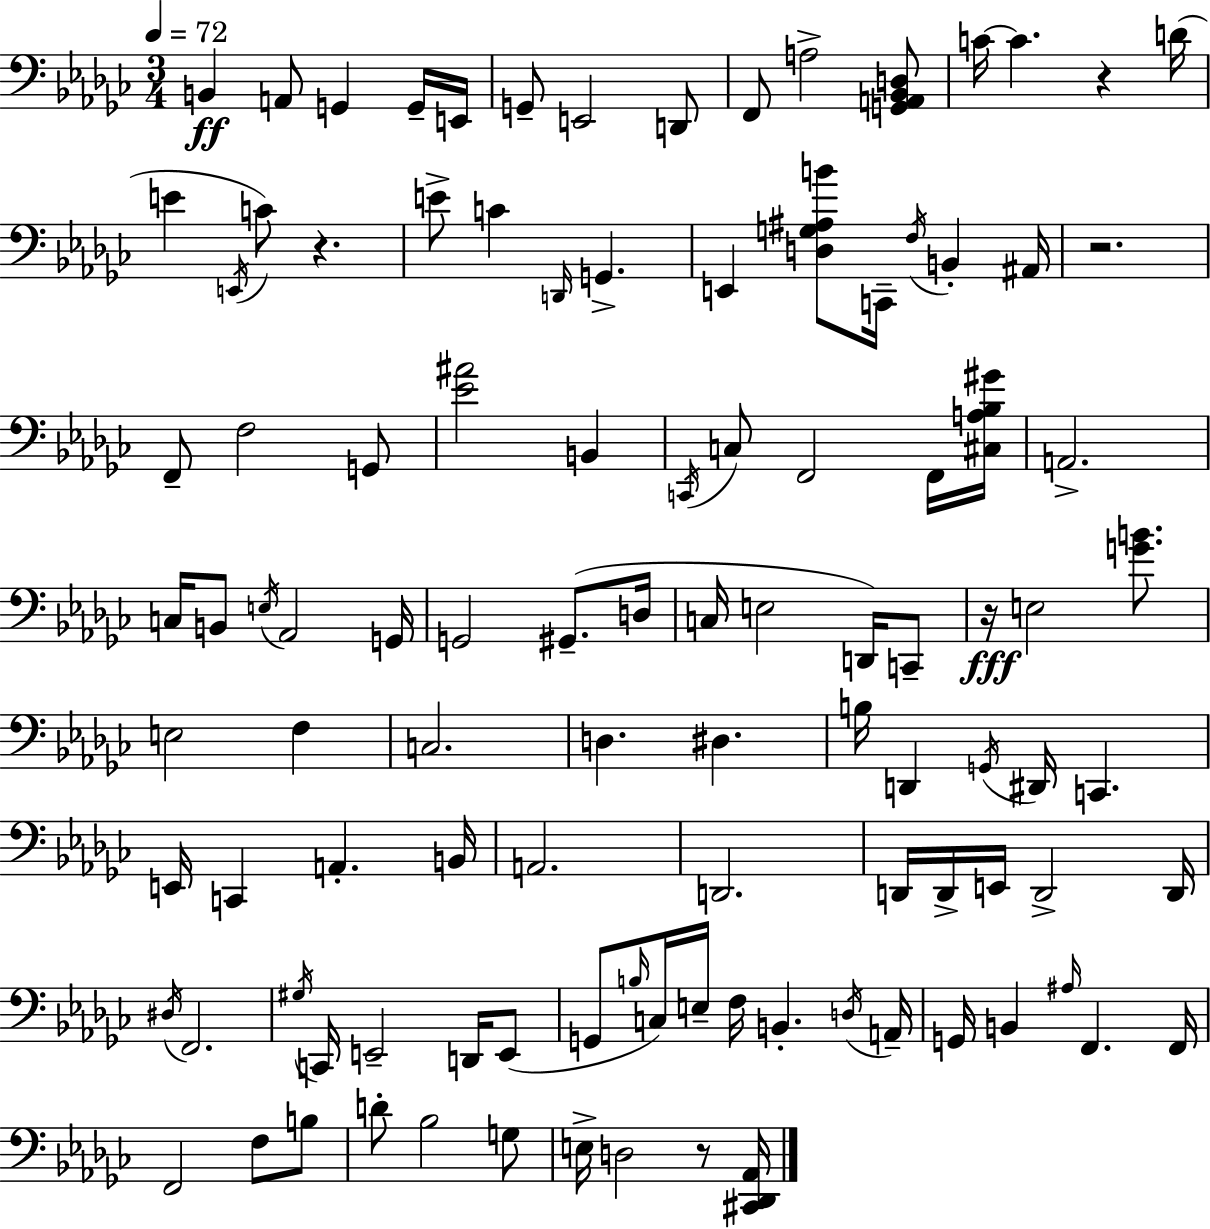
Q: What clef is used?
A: bass